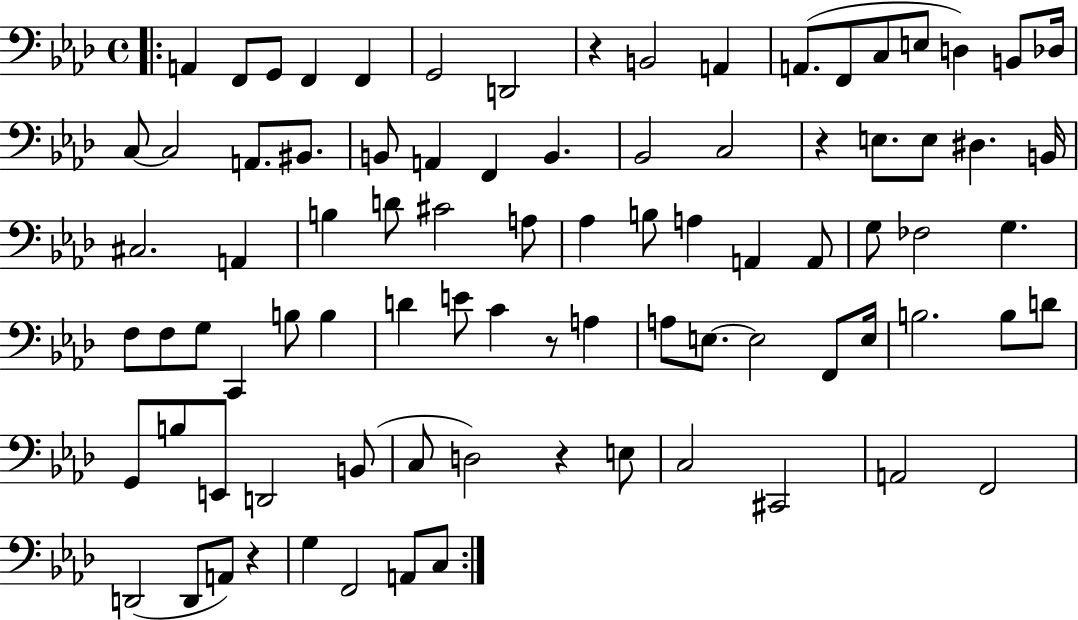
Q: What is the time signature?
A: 4/4